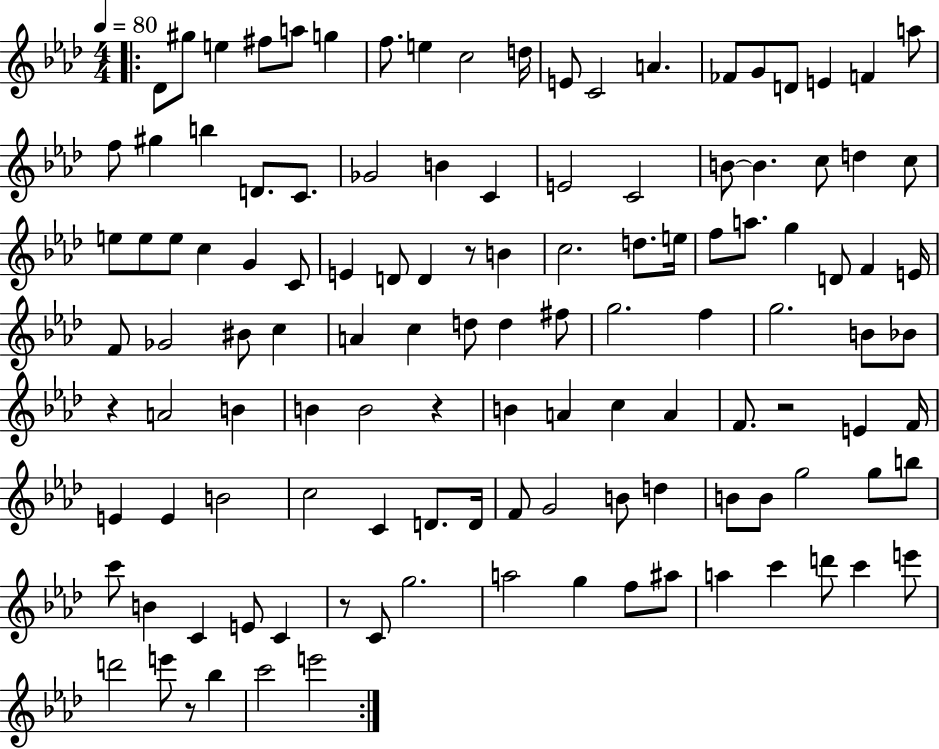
X:1
T:
M:4/4
L:1/8
Q:1/4=80
K:Ab
|: D ^g =e2 ^f =a =g2 | f3/2 =e2 c4 =d/2 | =E C4 =A3 | _F G =D =E2 =F2 =a |
f ^g2 =b2 =D3/2 C3/2 | _G4 =B2 C2 | =E4 C4 | =B- =B3 c =d2 c |
=e =e =e c2 G2 C | =E2 =D =D2 z =B2 | c6 =d3/2 =e/2 | f =a3/2 g2 =D F2 =E/2 |
F _G4 ^B c2 | =A2 c2 =d =d2 ^f | g6 f2 | g6 =B _B |
z2 =A4 =B2 | =B2 =B4 z2 | =B2 =A2 c2 =A2 | F3/2 z4 =E2 F/2 |
=E2 =E2 =B4 | c4 C2 =D3/2 =D/2 | F G4 =B =d2 | =B =B g4 g =b |
c' =B2 C2 =E C2 | z C g6 | =a4 g2 f ^a | =a2 c'2 =d' c'2 =e' |
=d'4 =e' z b2 | c'4 =e'4 :|